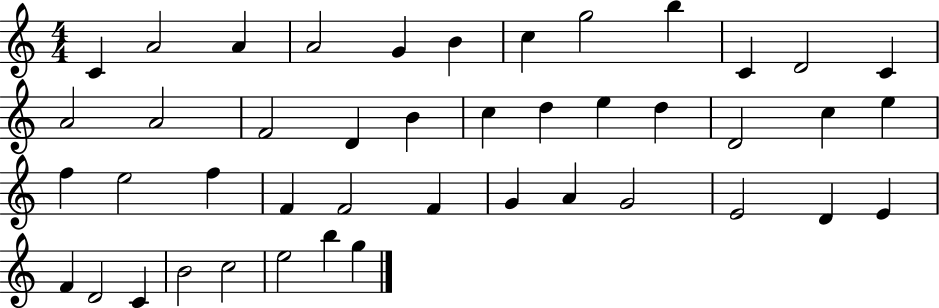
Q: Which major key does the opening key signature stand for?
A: C major